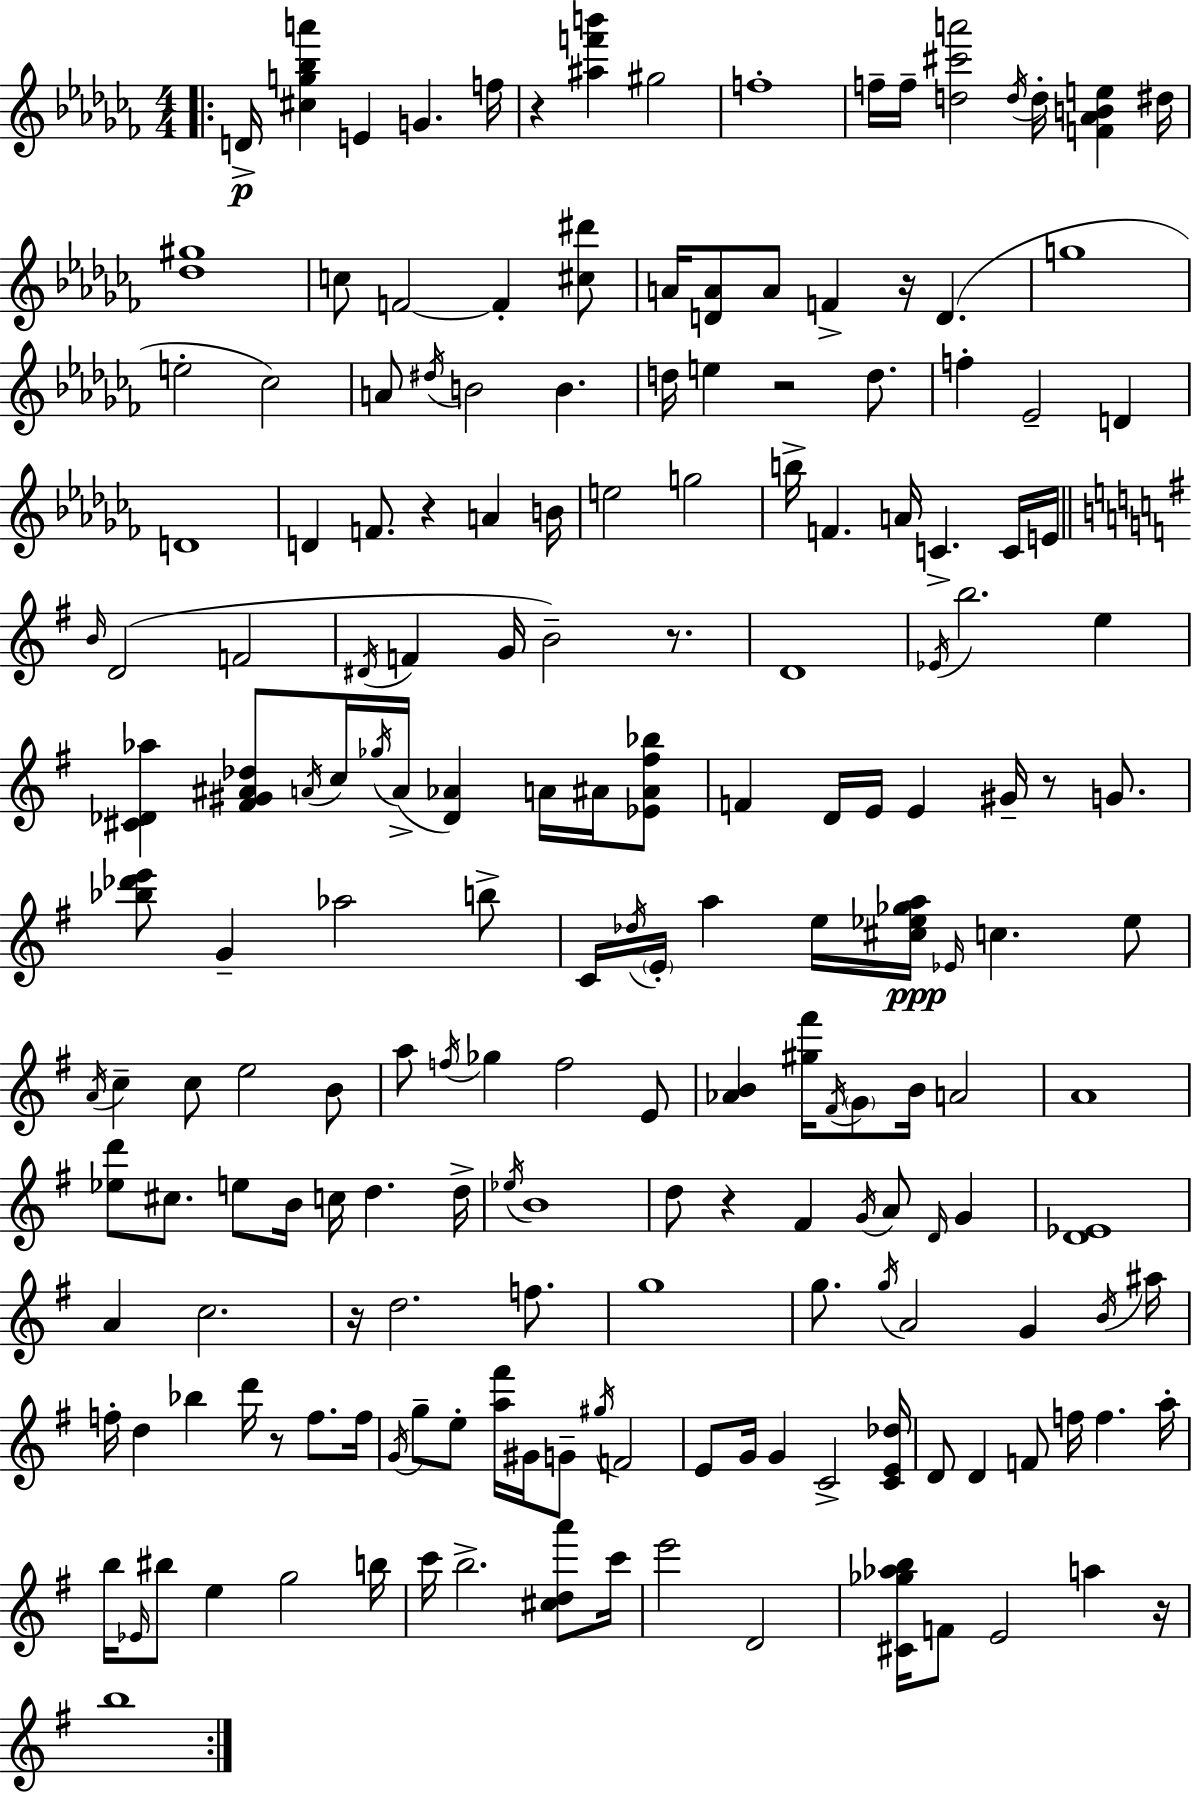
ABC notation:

X:1
T:
M:4/4
L:1/8
K:Abm
|: !p!!accent!=D/2 [^c=gb=a']2 =E2 =G3 =f/2 | z2 [^a=f'=b']2 ^g4 | .=f8 | !tenuto!=f/2 !tenuto!=f/2 [=d^c'=a']4 {/=d/2} .=d/2 [=F_A=B=e]2 ^d/2 |
[d^g]8 | =c =F4- .=F2 [^c^d'] | =A/2 [=D=A] =A !accent!=F2 z/2 (=D3 | =g8 |
.=e4 c4) | =A {/^d/2} =B4 =B3 | =d/2 =e2 z4 =d3/2 | .=f2 !tenuto!E4 =D2 |
=D8 | =D2 =F3/2 z2 =A2 =B/2 | =e4 =g4 | !accent!=b/2 =F3 =A/2 !accent!=C3 =C/2 =E/2 ||
K:G
{B/2} (D4 =F4 | {/^D/2} =F2 G/2 !tenuto!B4) z3/2 | D8 | {/_E/2} b6 =e2 |
[^C_D_a]2 [F^G^A_d] {/=A/2} =c/2 {/_g/2} (!accent!=A/2 [_D_A]2) =A/2 ^A/2 [_E^Af_b] | =F2 D/2 E/2 E2 !tenuto!^G/2 z =G3/2 | [_b_d'e'] !tenuto!G2 _a4 !accent!=b | C/2 {/_d/2} .E/2 a2 e/2 !ppp![^c_e_ga]/2 {_E/2} =c3 _e |
{/A/2} !tenuto!c2 c e4 B | a {/=f/2} _g2 =f4 E | [_AB]2 [^gf']/2 {/F/2} =G B/2 =A4 | A8 |
[_ed'] ^c3/2 =e B/2 =c/2 d3 !accent!d/2 | {/_e/2} B8 | d z2 F2 {/G/2} A {D/2} G2 | [D_E]8 |
A2 c6 | z/2 d6 =f3/2 | g8 | g3/2 {/g/2} A4 G2 {/B/2} ^a/2 |
.=f/2 d2 _b2 d'/2 z =f3/2 =f/2 | {/G/2} !tenuto!g .e [af']/2 ^G/2 !tenuto!=G {/^g/2} =F4 | E G/2 G2 !accent!C4 [CE_d]/2 | D D2 =F =f/2 =f3 .a/2 |
b/2 {_E/2} ^b =e2 g4 =b/2 | c'/2 !accent!b6 [^cda'] =c'/2 | e'4 D4 | [^C_g_ab]/2 =F E4 =a2 z/2 |
b8 :|